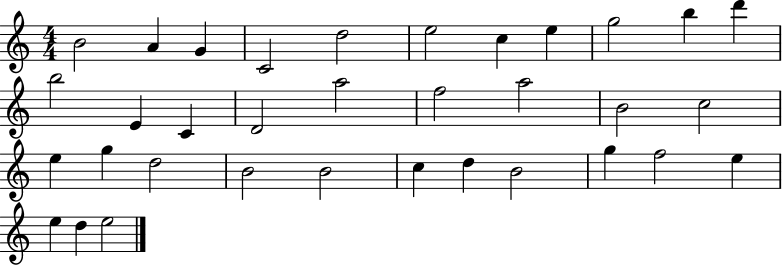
{
  \clef treble
  \numericTimeSignature
  \time 4/4
  \key c \major
  b'2 a'4 g'4 | c'2 d''2 | e''2 c''4 e''4 | g''2 b''4 d'''4 | \break b''2 e'4 c'4 | d'2 a''2 | f''2 a''2 | b'2 c''2 | \break e''4 g''4 d''2 | b'2 b'2 | c''4 d''4 b'2 | g''4 f''2 e''4 | \break e''4 d''4 e''2 | \bar "|."
}